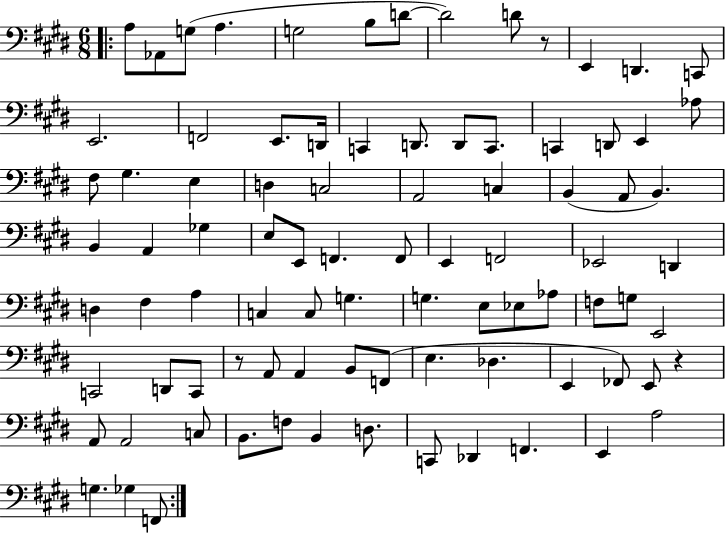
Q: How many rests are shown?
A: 3